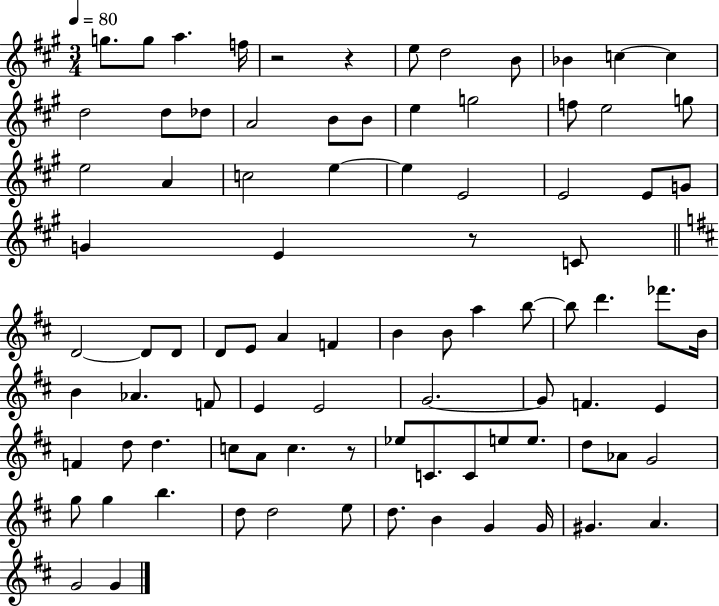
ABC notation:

X:1
T:
M:3/4
L:1/8
Q:1/4=80
K:A
=g3/2 =g a3 =f/2 | z4 z2 | e d4 B | _B2 =c2- =c2 |
d4 d _d | A4 B B | e2 =g4 | =f e4 =g |
e4 A2 | =c4 e2- | e2 E4 | E4 E =G |
=G2 E2 z =C ||
K:Bm
D4- D D | D E A2 =F2 | B2 B a2 b- | b d'3 _f'3/2 B/2 |
B2 _A3 =F | E2 E4 | G6- | G =F3 E2 |
=F2 d d3 | =c A =c3 z | _e =C3/2 =C =e =e3/2 | d _A G4 |
g g2 b3 | d d4 e | d3/2 B2 G2 G/2 | ^G3 A3 |
G4 G2 |]